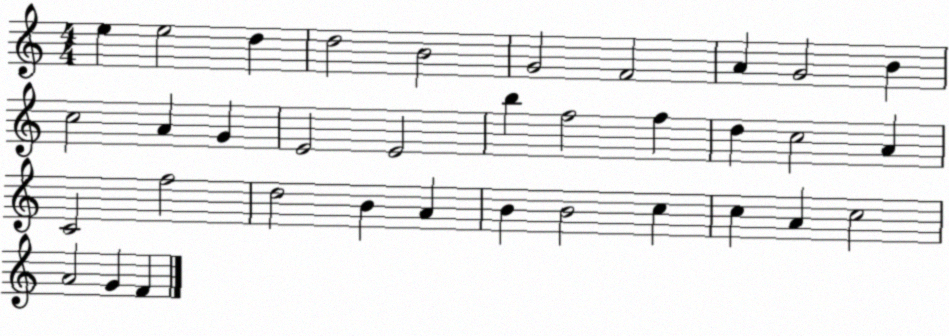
X:1
T:
M:4/4
L:1/8
K:C
e2 e4 d2 | d4 B4 | G4 F4 | A2 G4 B2 |
c4 A2 G2 | E4 E4 | b2 f4 f2 | d2 c4 A2 |
C4 f4 | d4 B2 A2 | B2 B4 c2 | c2 A2 c4 |
A4 G2 F2 |]